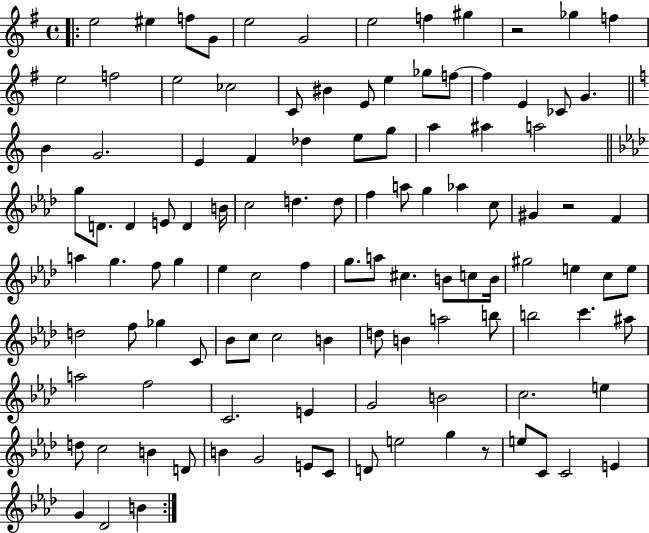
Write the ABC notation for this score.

X:1
T:
M:C
L:1/8
K:G
|: e4 ^e2 =f G | e4 G4 | e4 =f2 ^g2 | z4 _g2 =f2 |
e4 =f4 | e4 _c4 | C ^B2 E e2 _g =f- | =f2 E2 _C G3 ||
K:C
B2 G6 | E2 F2 _d2 e g | a2 ^a2 =a4 ||
K:Ab
g =D3/2 =D2 =E =D2 =B/2 | c4 =d3 =d | f2 =a g2 _a2 c | ^G2 z4 F2 |
=a2 g3 f g2 | e2 c4 f2 | g3/2 =a ^c3 =B =c =B/2 | ^g4 =e2 c =e |
=d4 f _g2 C | B c c4 =B2 | =d =B2 =a4 =b | =b4 c'3 ^a |
=a4 f4 | C6 =E2 | G4 =B4 | c6 =e2 |
=d c4 =B2 =D | =B2 G4 =E C | =D =e4 g2 z | =e C C4 =E2 |
G2 D4 =B2 :|